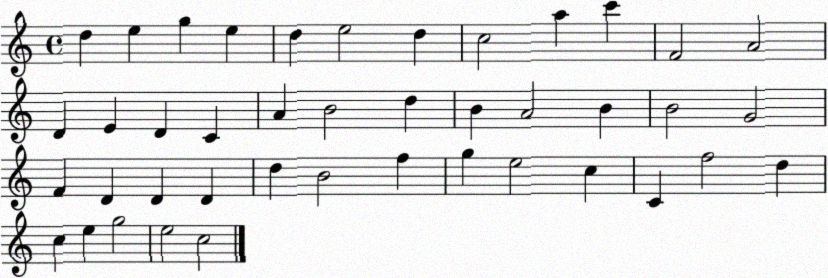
X:1
T:
M:C
L:1/8
K:C
d2 e2 g2 e2 | d2 e4 d2 | c4 a2 c'2 | F4 A4 |
D2 E2 D2 C2 | A2 B4 d2 | B2 A4 B2 | B4 G4 |
F2 D2 D2 D2 | d2 B4 f2 | g2 e4 c2 | C2 f4 d2 |
c2 e2 g4 | e4 c4 |]